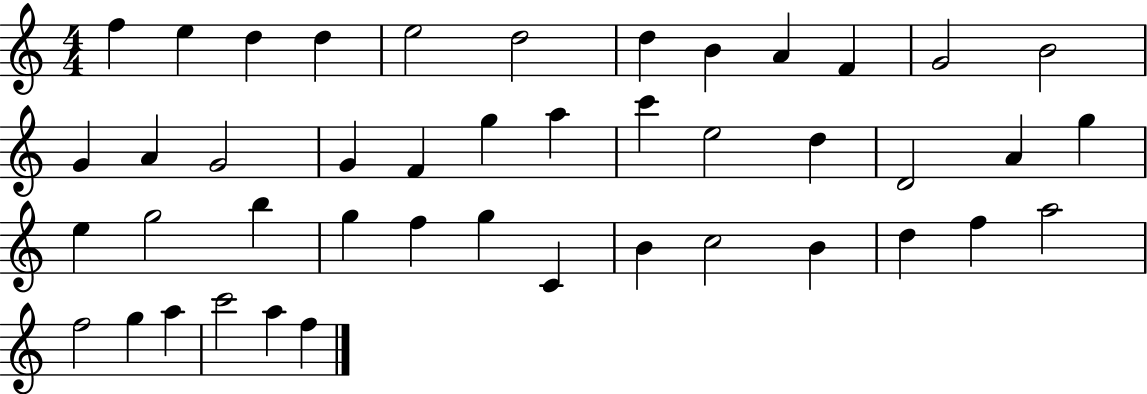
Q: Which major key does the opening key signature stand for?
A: C major